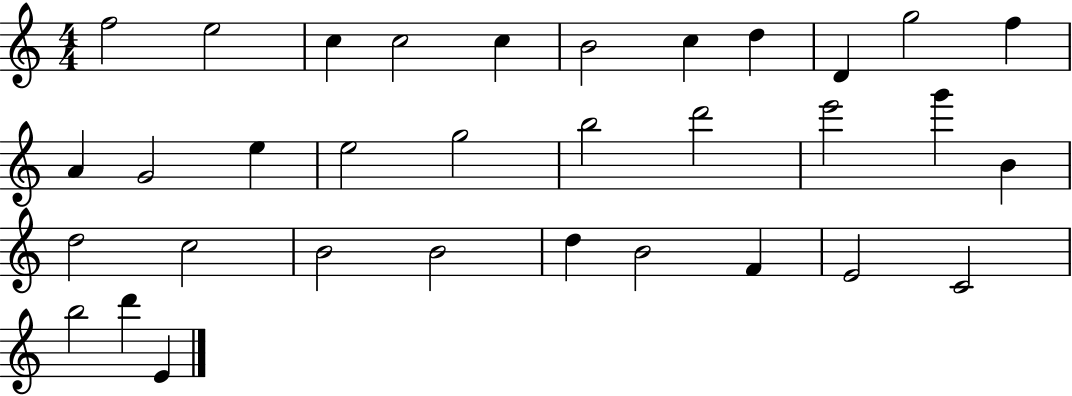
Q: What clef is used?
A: treble